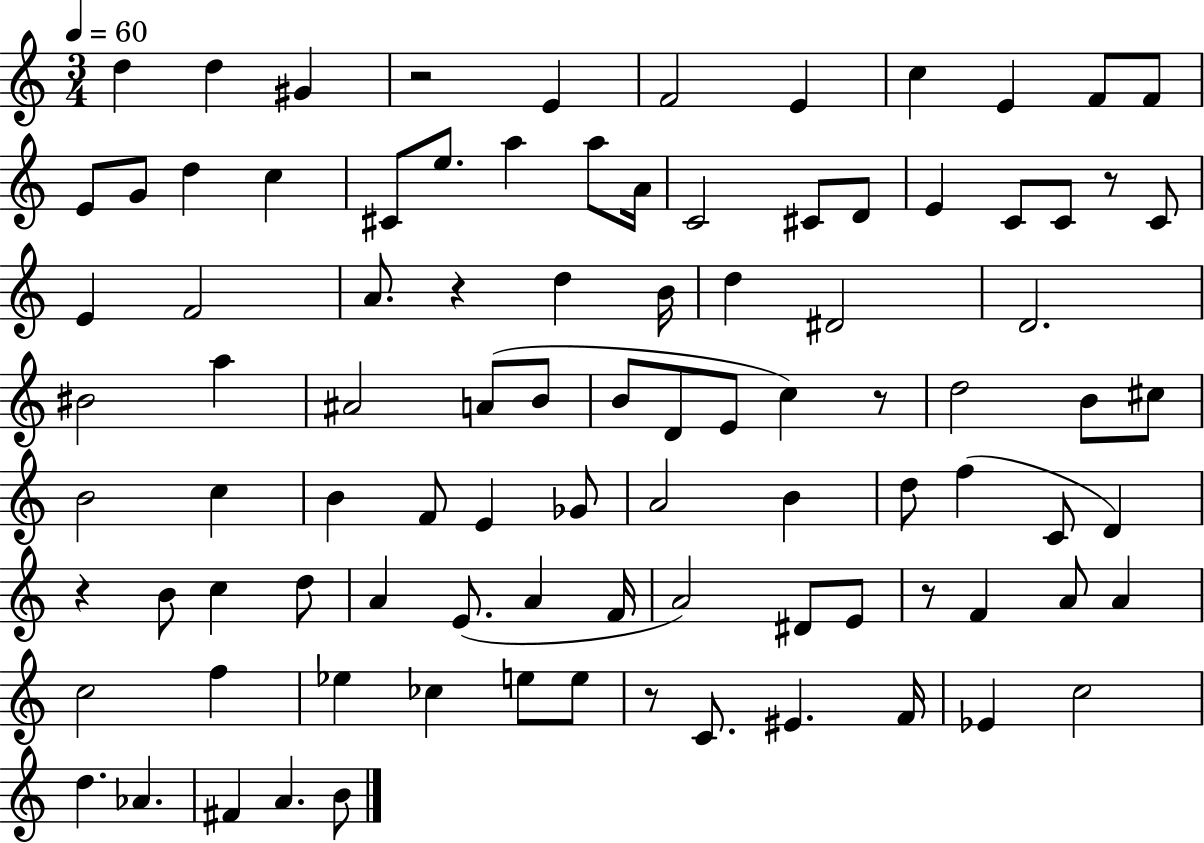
D5/q D5/q G#4/q R/h E4/q F4/h E4/q C5/q E4/q F4/e F4/e E4/e G4/e D5/q C5/q C#4/e E5/e. A5/q A5/e A4/s C4/h C#4/e D4/e E4/q C4/e C4/e R/e C4/e E4/q F4/h A4/e. R/q D5/q B4/s D5/q D#4/h D4/h. B#4/h A5/q A#4/h A4/e B4/e B4/e D4/e E4/e C5/q R/e D5/h B4/e C#5/e B4/h C5/q B4/q F4/e E4/q Gb4/e A4/h B4/q D5/e F5/q C4/e D4/q R/q B4/e C5/q D5/e A4/q E4/e. A4/q F4/s A4/h D#4/e E4/e R/e F4/q A4/e A4/q C5/h F5/q Eb5/q Cb5/q E5/e E5/e R/e C4/e. E#4/q. F4/s Eb4/q C5/h D5/q. Ab4/q. F#4/q A4/q. B4/e